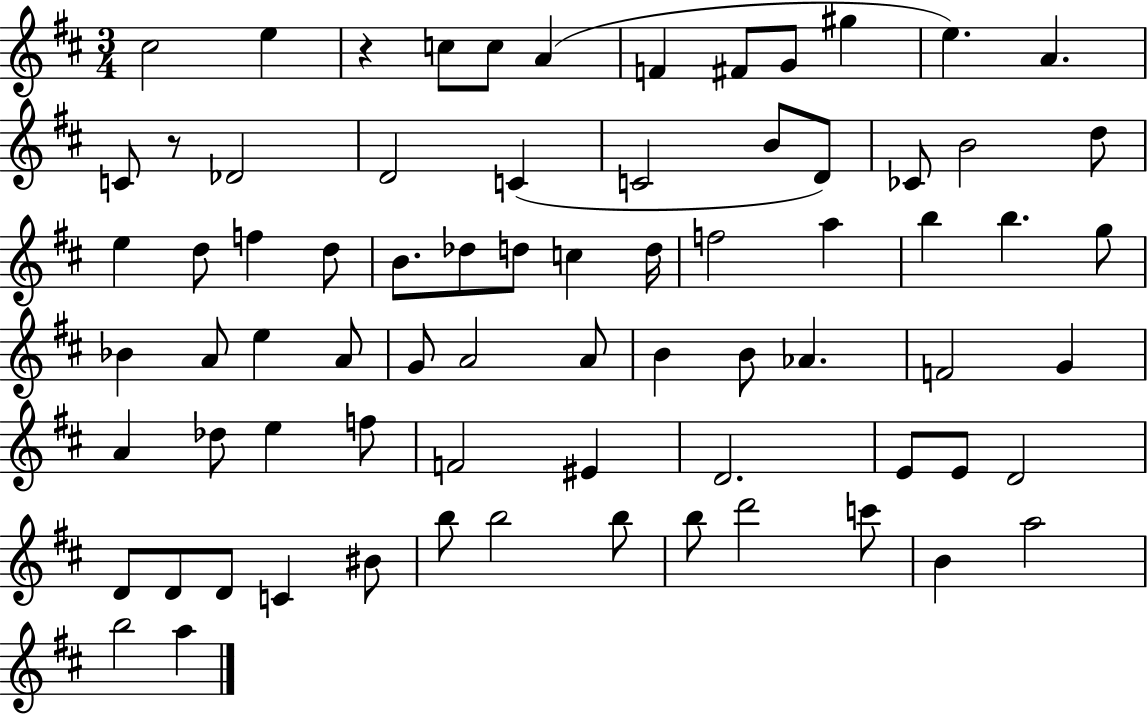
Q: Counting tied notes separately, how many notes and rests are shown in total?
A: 74